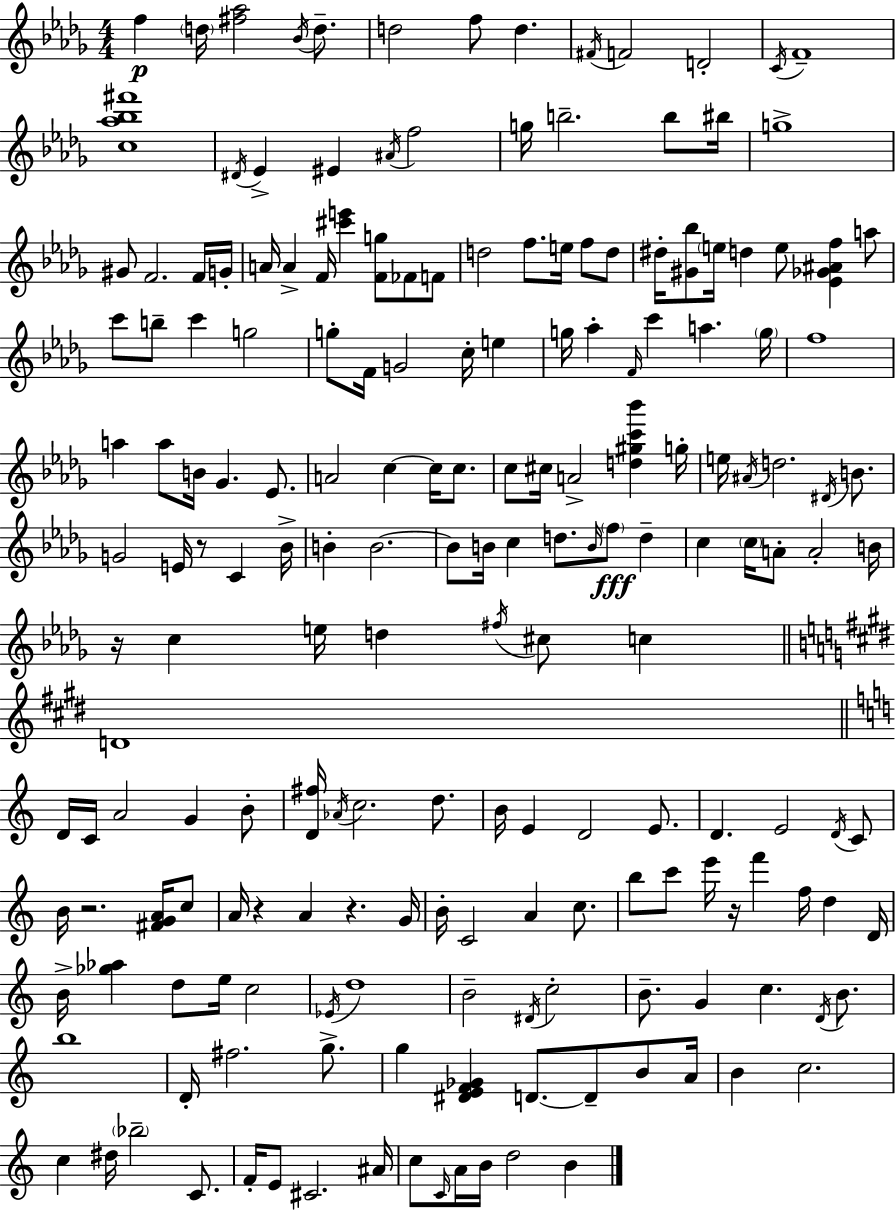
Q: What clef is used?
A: treble